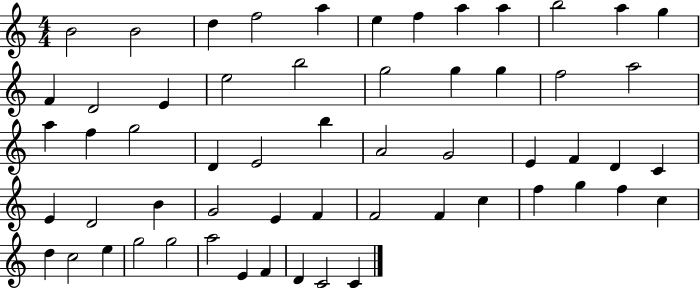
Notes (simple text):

B4/h B4/h D5/q F5/h A5/q E5/q F5/q A5/q A5/q B5/h A5/q G5/q F4/q D4/h E4/q E5/h B5/h G5/h G5/q G5/q F5/h A5/h A5/q F5/q G5/h D4/q E4/h B5/q A4/h G4/h E4/q F4/q D4/q C4/q E4/q D4/h B4/q G4/h E4/q F4/q F4/h F4/q C5/q F5/q G5/q F5/q C5/q D5/q C5/h E5/q G5/h G5/h A5/h E4/q F4/q D4/q C4/h C4/q